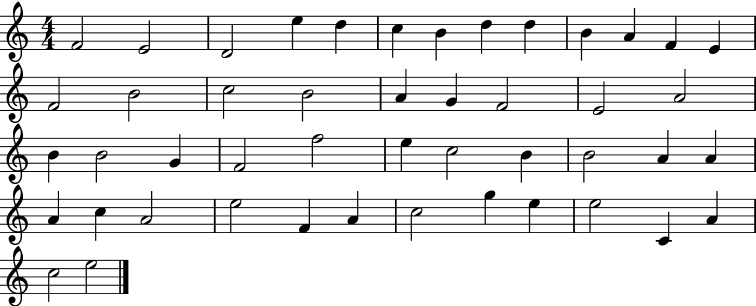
X:1
T:
M:4/4
L:1/8
K:C
F4 E4 | D4 e2 d2 | c2 B2 d2 d2 | B2 A2 F2 E2 |
F4 B4 | c4 B4 | A2 G2 F4 | E4 A4 |
B2 B4 G2 | F4 f4 | e2 c4 B2 | B4 A2 A2 |
A2 c2 A4 | e4 F2 A2 | c4 g2 e2 | e4 C2 A2 |
c4 e4 |]